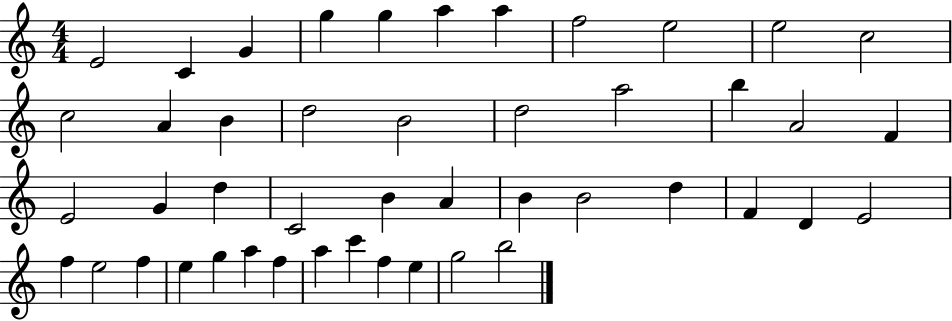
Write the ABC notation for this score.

X:1
T:
M:4/4
L:1/8
K:C
E4 C2 G2 | g2 g2 a2 a2 | f4 e4 | e4 c4 |
c4 A2 B2 | d4 B4 | d4 a4 | b2 A4 F2 |
E4 G2 d2 | C4 B2 A2 | B2 B4 d2 | F2 D2 E4 |
f2 e4 f2 | e2 g2 a2 f2 | a2 c'2 f2 e2 | g4 b4 |]